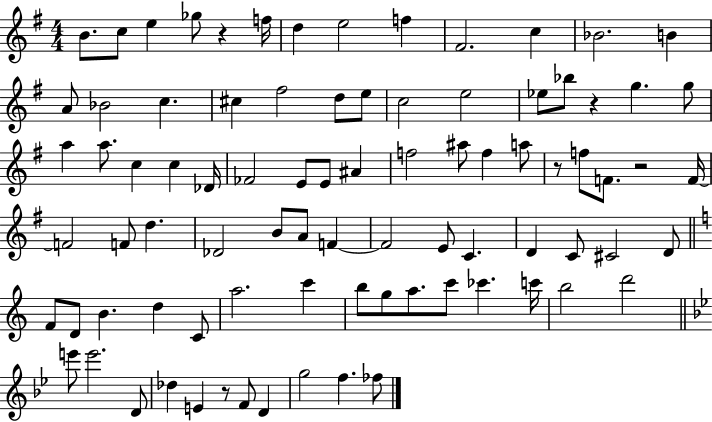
B4/e. C5/e E5/q Gb5/e R/q F5/s D5/q E5/h F5/q F#4/h. C5/q Bb4/h. B4/q A4/e Bb4/h C5/q. C#5/q F#5/h D5/e E5/e C5/h E5/h Eb5/e Bb5/e R/q G5/q. G5/e A5/q A5/e. C5/q C5/q Db4/s Fb4/h E4/e E4/e A#4/q F5/h A#5/e F5/q A5/e R/e F5/e F4/e. R/h F4/s F4/h F4/e D5/q. Db4/h B4/e A4/e F4/q F4/h E4/e C4/q. D4/q C4/e C#4/h D4/e F4/e D4/e B4/q. D5/q C4/e A5/h. C6/q B5/e G5/e A5/e. C6/e Cb6/q. C6/s B5/h D6/h E6/e E6/h. D4/e Db5/q E4/q R/e F4/e D4/q G5/h F5/q. Fb5/e